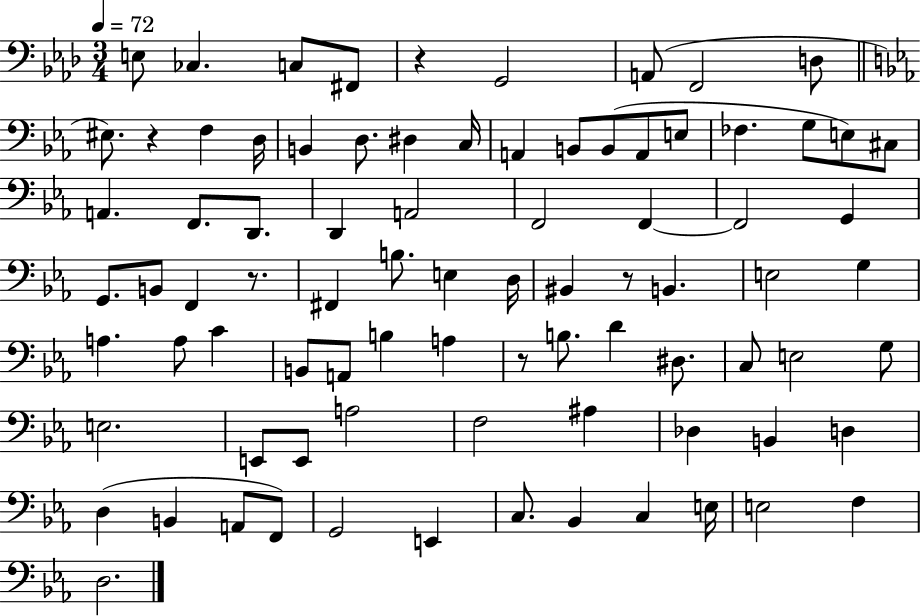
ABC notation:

X:1
T:
M:3/4
L:1/8
Q:1/4=72
K:Ab clef=bass
=E, _C,3 =C, ^F,, | z2 G,,4 | (=A,, F,,4 =D, ||
K:Cm clef=bass
^E,3/2) z2 F,2 D,/2 | =B,,2 D,3/2 ^D,2 C,/2 | =A,,2 =B,, (=B,, =A,, =E, | _F,3 G, =E,) ^C, |
=A,,3 F,,3/2 D,,3/2 | D,,2 =A,,4 | F,,4 F,,2- | F,,4 G,,2 |
G,,3/2 =B,, F,,2 z3/2 | ^F,,2 =B,3/2 =E,2 D,/2 | ^B,,2 z =B,,3 | =E,4 G,2 |
=A,3 =A, C2 | =B,, =A,, =B,2 =A,2 | z =B,3/2 D2 ^D,3/2 | C, =E,4 G, |
=E,6 | =E,, =E,, =A,4 | F,4 ^A,2 | _D,2 =B,,2 =D,2 |
(D,2 =B,,2 =A,, F,,) | G,,4 =E,,2 | C,3/2 B,,2 C,2 =E,/2 | =E,4 F,2 |
D,6 |]